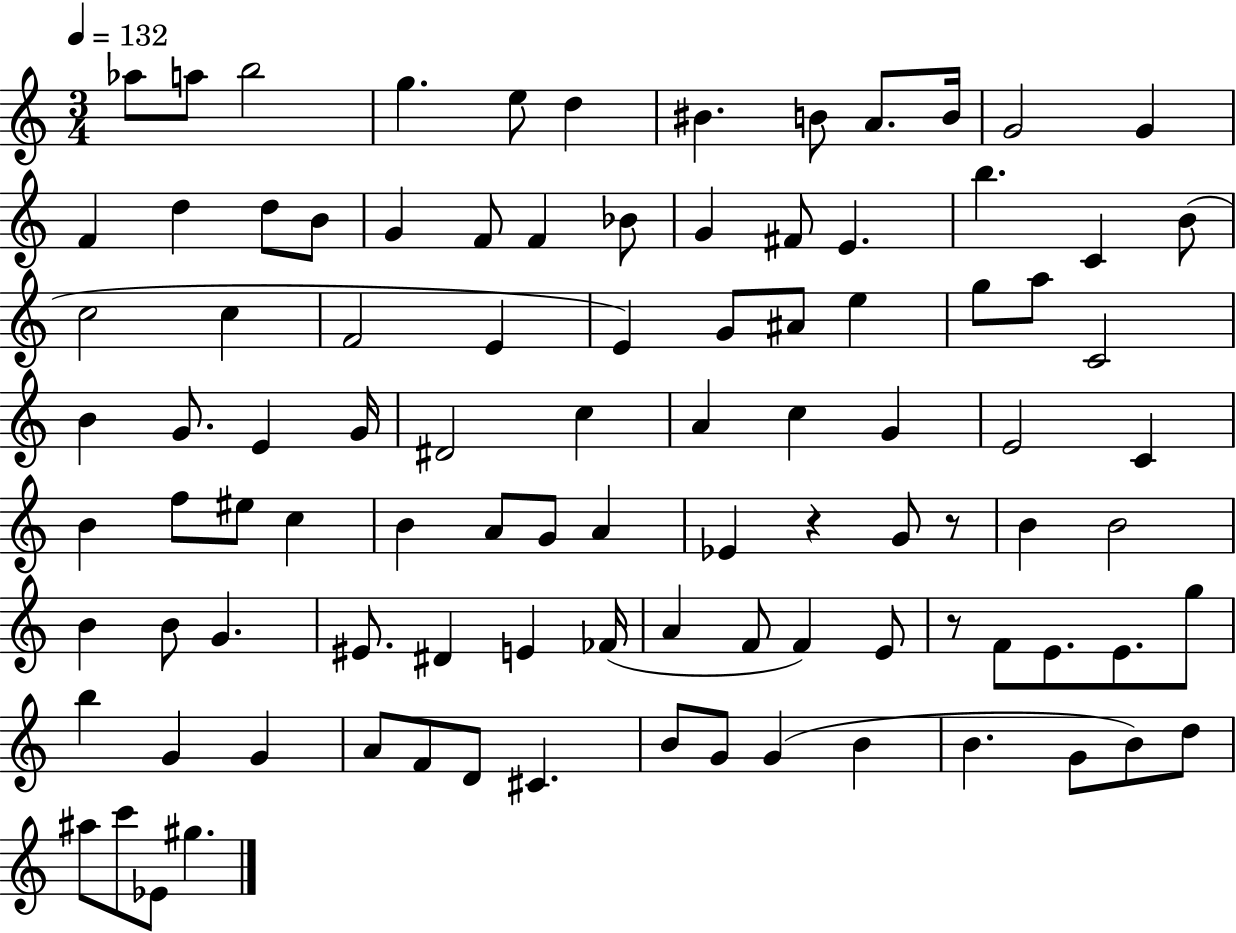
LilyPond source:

{
  \clef treble
  \numericTimeSignature
  \time 3/4
  \key c \major
  \tempo 4 = 132
  aes''8 a''8 b''2 | g''4. e''8 d''4 | bis'4. b'8 a'8. b'16 | g'2 g'4 | \break f'4 d''4 d''8 b'8 | g'4 f'8 f'4 bes'8 | g'4 fis'8 e'4. | b''4. c'4 b'8( | \break c''2 c''4 | f'2 e'4 | e'4) g'8 ais'8 e''4 | g''8 a''8 c'2 | \break b'4 g'8. e'4 g'16 | dis'2 c''4 | a'4 c''4 g'4 | e'2 c'4 | \break b'4 f''8 eis''8 c''4 | b'4 a'8 g'8 a'4 | ees'4 r4 g'8 r8 | b'4 b'2 | \break b'4 b'8 g'4. | eis'8. dis'4 e'4 fes'16( | a'4 f'8 f'4) e'8 | r8 f'8 e'8. e'8. g''8 | \break b''4 g'4 g'4 | a'8 f'8 d'8 cis'4. | b'8 g'8 g'4( b'4 | b'4. g'8 b'8) d''8 | \break ais''8 c'''8 ees'8 gis''4. | \bar "|."
}